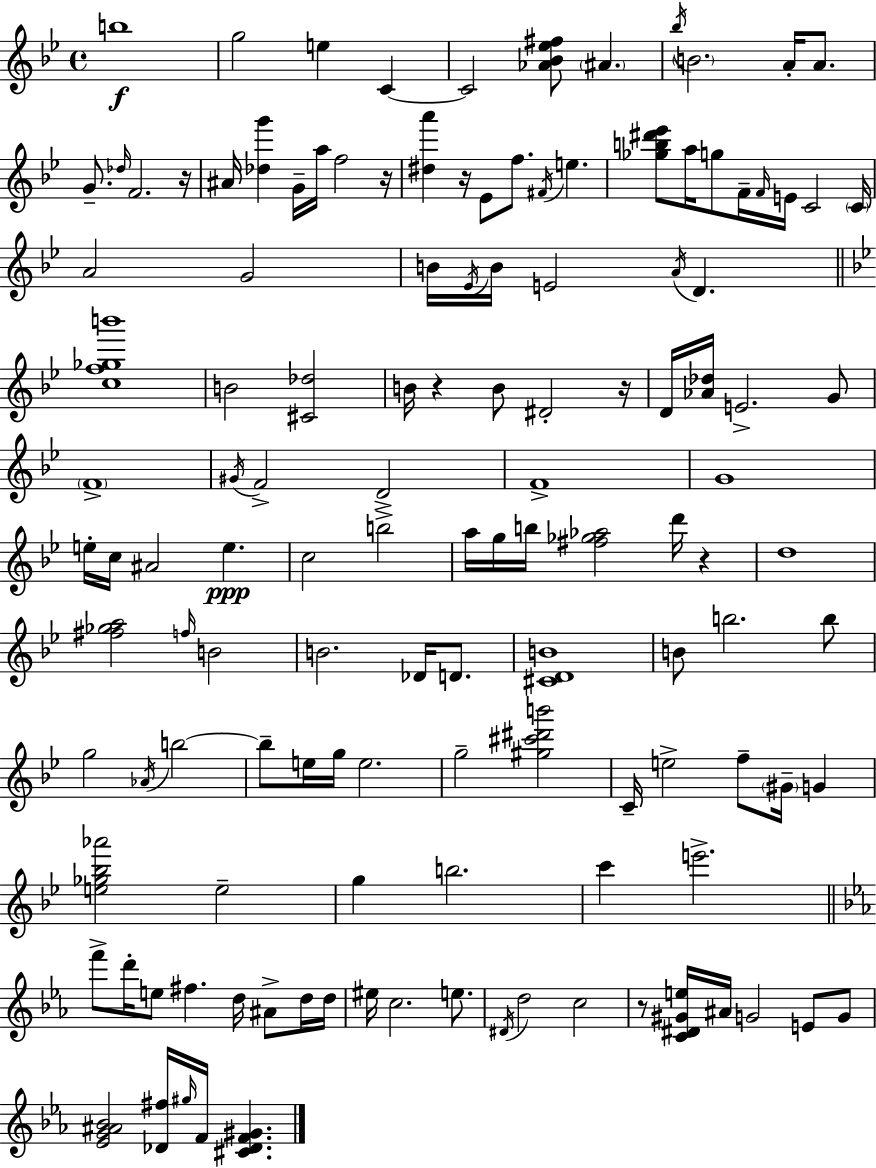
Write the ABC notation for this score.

X:1
T:
M:C
L:1/8
K:Bb
!f!=b8 | g4 =e2 C2- | C4 [_ABe^f] ^A3 | {/b/2} =B6 .A/2 A3/2 |
!tenuto!G3/2 {_d/2} F6 z/2 | ^A/2 [_dg']2 !tenuto!G/2 =a/2 f4 z/2 | [^da']2 z/2 E f3/2 {/^F/2} =e3 | [_g=b^d'e'] a/2 =g !tenuto!F/2 {F/2} =E/2 C4 C/2 |
A4 G4 | =B/2 {/E/2} =B/2 =E4 {/A/2} D3 ||
K:Bb
[cf_g=b']8 | =B4 [^C_d]4 | =B/2 z2 =B .^D4 z/2 | D/2 [_A_d]/2 !accent!=E6 G |
!accent!F8 | {/^G/2} !accent!F4 !accent!D4 | !accent!F8 | G8 |
.=e/2 c/2 ^A4 !ppp!=e3 | c4 !accent!=b4 | a/2 g/2 =b/2 [^f_g_a]4 d'/2 z2 | d8 |
[^f_ga]4 {=f/2} =B4 | =B6 _D/2 =D3/2 | [^CD=B]8 | =B =b6 =b |
g4 {/_A/2} =b4- | !tenuto!=b =e/2 g/2 =e6 | !tenuto!g4 [^g^c'^d'=b']4 | !tenuto!C/2 !accent!=e4 !tenuto!f !tenuto!^G/2 =G2 |
[=e_gb_a']4 !tenuto!=e4 | g2 =b6 | c'2 !accent!=e'6 ||
K:Cm
!accent!f' .d'/2 =e ^f3 d/2 !accent!^A d/2 d/2 | ^e/2 c6 =e3/2 | {/^D/2} =d4 c4 | z [C^D^G=e]/2 ^A/2 =G4 =E =G |
[EG^AB]4 [_D^f]/2 {^g/2} =F/2 [^C_D=F^G]3 |]